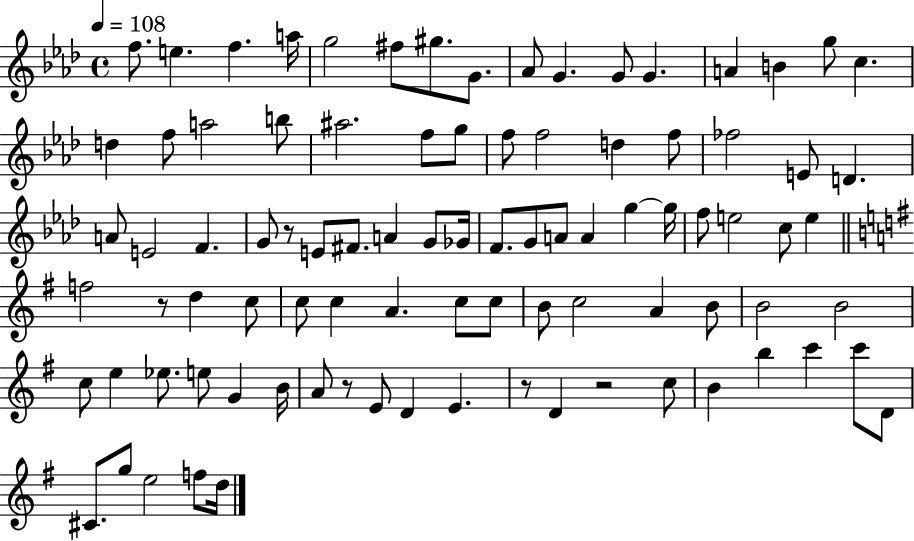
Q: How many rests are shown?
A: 5